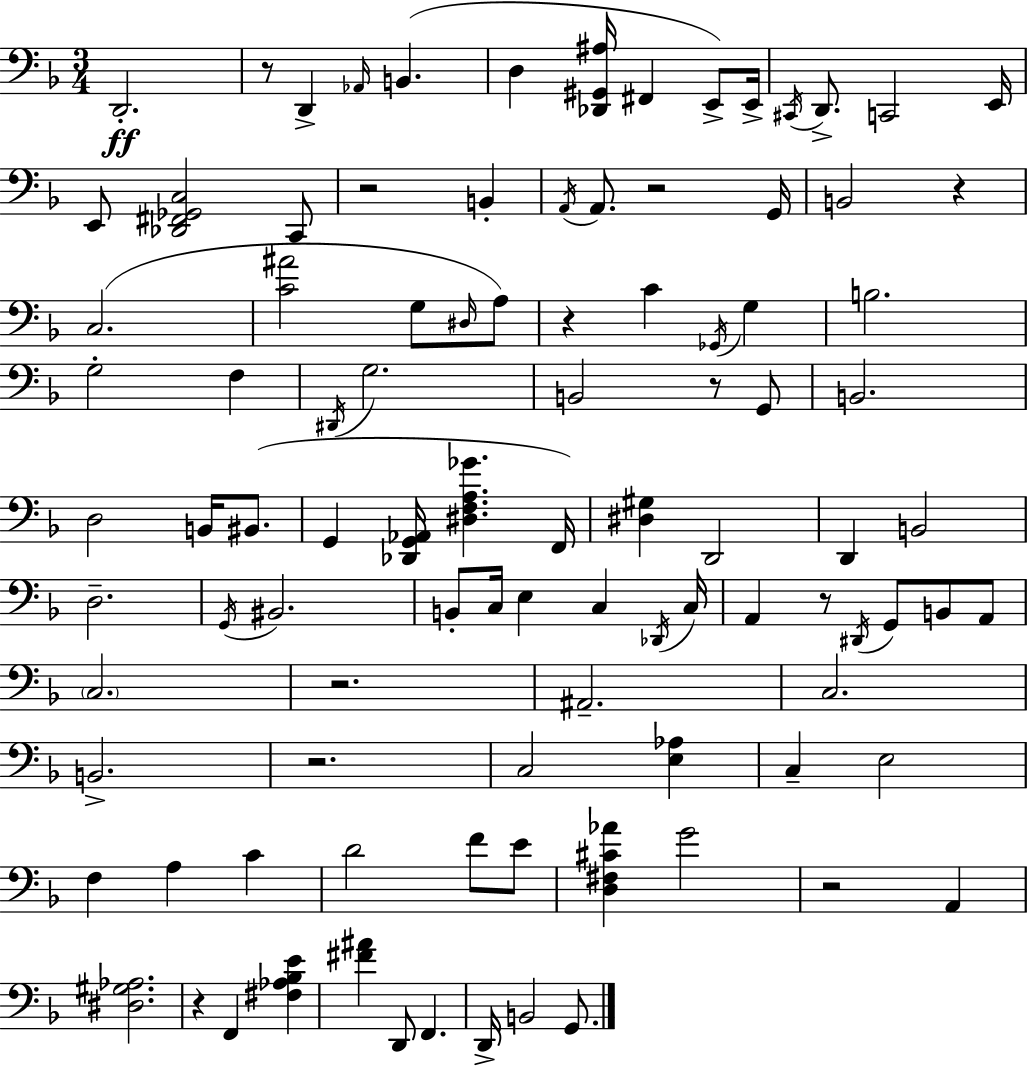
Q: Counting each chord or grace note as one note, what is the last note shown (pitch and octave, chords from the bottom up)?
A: G2